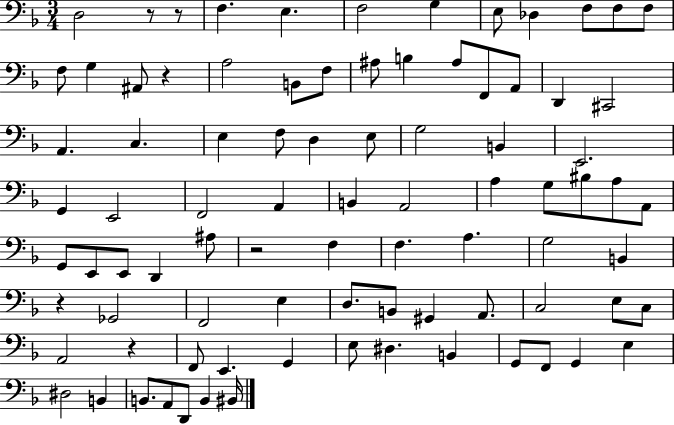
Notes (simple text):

D3/h R/e R/e F3/q. E3/q. F3/h G3/q E3/e Db3/q F3/e F3/e F3/e F3/e G3/q A#2/e R/q A3/h B2/e F3/e A#3/e B3/q A#3/e F2/e A2/e D2/q C#2/h A2/q. C3/q. E3/q F3/e D3/q E3/e G3/h B2/q E2/h. G2/q E2/h F2/h A2/q B2/q A2/h A3/q G3/e B#3/e A3/e A2/e G2/e E2/e E2/e D2/q A#3/e R/h F3/q F3/q. A3/q. G3/h B2/q R/q Gb2/h F2/h E3/q D3/e. B2/e G#2/q A2/e. C3/h E3/e C3/e A2/h R/q F2/e E2/q. G2/q E3/e D#3/q. B2/q G2/e F2/e G2/q E3/q D#3/h B2/q B2/e. A2/e D2/e B2/q B#2/s